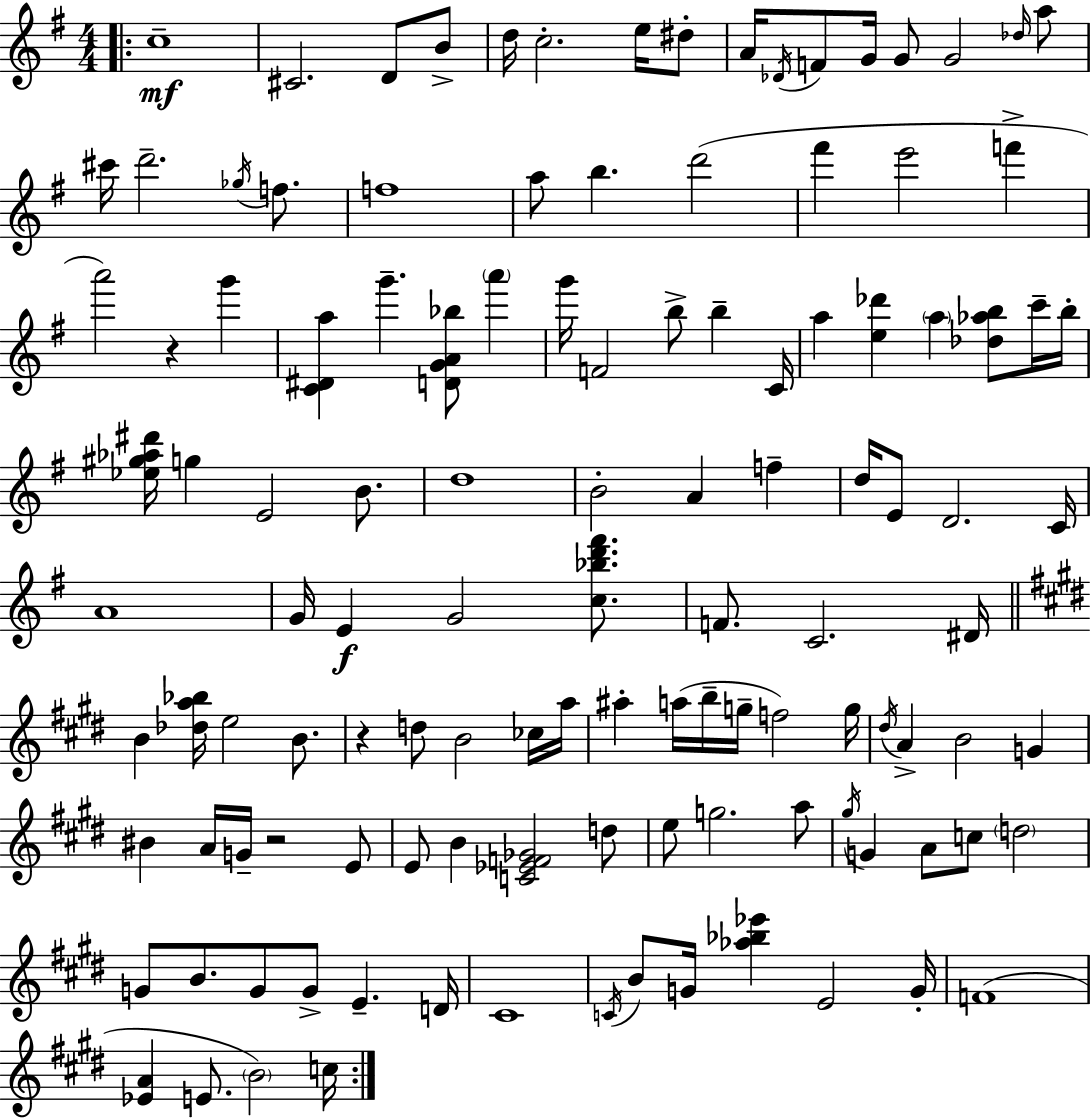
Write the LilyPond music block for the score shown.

{
  \clef treble
  \numericTimeSignature
  \time 4/4
  \key g \major
  \repeat volta 2 { \bar ".|:" c''1--\mf | cis'2. d'8 b'8-> | d''16 c''2.-. e''16 dis''8-. | a'16 \acciaccatura { des'16 } f'8 g'16 g'8 g'2 \grace { des''16 } a''8 | \break cis'''16 d'''2.-- \acciaccatura { ges''16 } f''8. | f''1 | a''8 b''4. d'''2( | fis'''4 e'''2 f'''4-> | \break a'''2) r4 g'''4 | <c' dis' a''>4 g'''4.-- <d' g' a' bes''>8 \parenthesize a'''4 | g'''16 f'2 b''8-> b''4-- c'16 | a''4 <e'' des'''>4 \parenthesize a''4 <des'' aes'' b''>8 c'''16-- b''16-. | \break <ees'' gis'' aes'' dis'''>16 g''4 e'2 b'8. | d''1 | b'2-. a'4 f''4-- | d''16 e'8 d'2. c'16 | \break a'1 | g'16 e'4\f g'2 <c'' bes'' d''' fis'''>8. | f'8. c'2. dis'16 | \bar "||" \break \key e \major b'4 <des'' a'' bes''>16 e''2 b'8. | r4 d''8 b'2 ces''16 a''16 | ais''4-. a''16( b''16-- g''16-- f''2) g''16 | \acciaccatura { dis''16 } a'4-> b'2 g'4 | \break bis'4 a'16 g'16-- r2 e'8 | e'8 b'4 <c' ees' f' ges'>2 d''8 | e''8 g''2. a''8 | \acciaccatura { gis''16 } g'4 a'8 c''8 \parenthesize d''2 | \break g'8 b'8. g'8 g'8-> e'4.-- d'16 | cis'1 | \acciaccatura { c'16 } b'8 g'16 <aes'' bes'' ees'''>4 e'2 g'16-. | f'1( | \break <ees' a'>4 e'8. \parenthesize b'2) c''16 | }
}